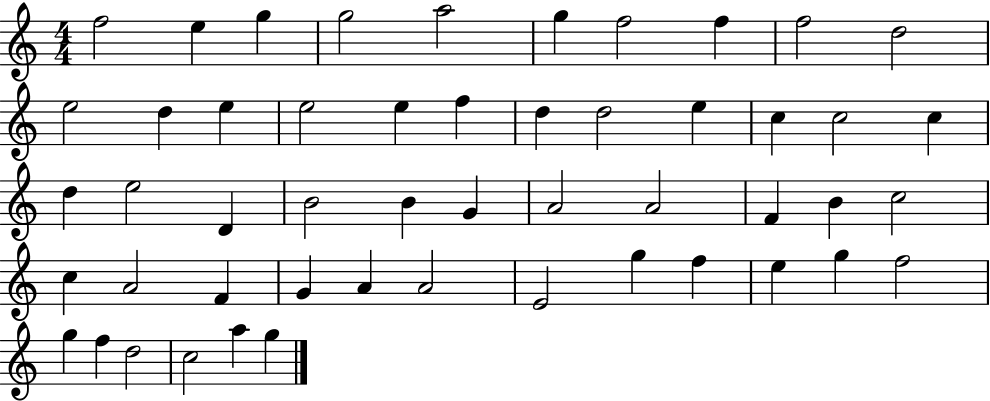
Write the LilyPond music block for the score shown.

{
  \clef treble
  \numericTimeSignature
  \time 4/4
  \key c \major
  f''2 e''4 g''4 | g''2 a''2 | g''4 f''2 f''4 | f''2 d''2 | \break e''2 d''4 e''4 | e''2 e''4 f''4 | d''4 d''2 e''4 | c''4 c''2 c''4 | \break d''4 e''2 d'4 | b'2 b'4 g'4 | a'2 a'2 | f'4 b'4 c''2 | \break c''4 a'2 f'4 | g'4 a'4 a'2 | e'2 g''4 f''4 | e''4 g''4 f''2 | \break g''4 f''4 d''2 | c''2 a''4 g''4 | \bar "|."
}